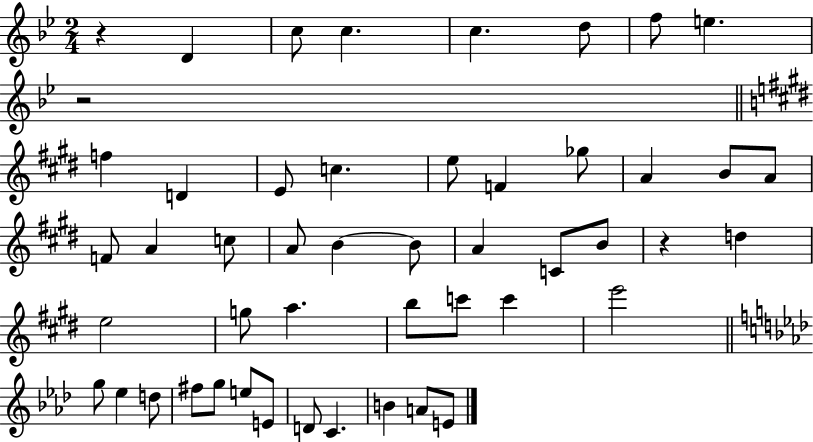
{
  \clef treble
  \numericTimeSignature
  \time 2/4
  \key bes \major
  r4 d'4 | c''8 c''4. | c''4. d''8 | f''8 e''4. | \break r2 | \bar "||" \break \key e \major f''4 d'4 | e'8 c''4. | e''8 f'4 ges''8 | a'4 b'8 a'8 | \break f'8 a'4 c''8 | a'8 b'4~ b'8 | a'4 c'8 b'8 | r4 d''4 | \break e''2 | g''8 a''4. | b''8 c'''8 c'''4 | e'''2 | \break \bar "||" \break \key aes \major g''8 ees''4 d''8 | fis''8 g''8 e''8 e'8 | d'8 c'4. | b'4 a'8 e'8 | \break \bar "|."
}